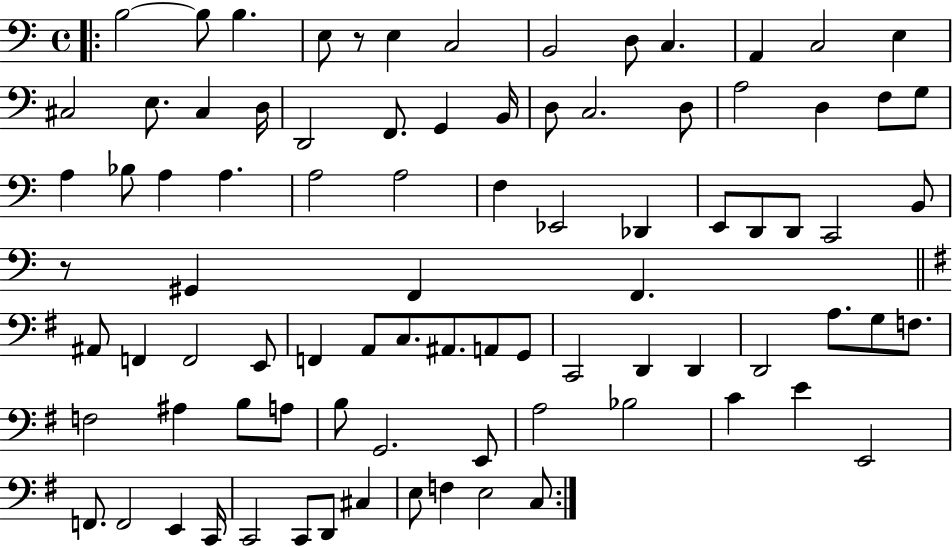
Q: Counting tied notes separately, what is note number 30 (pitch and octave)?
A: A3